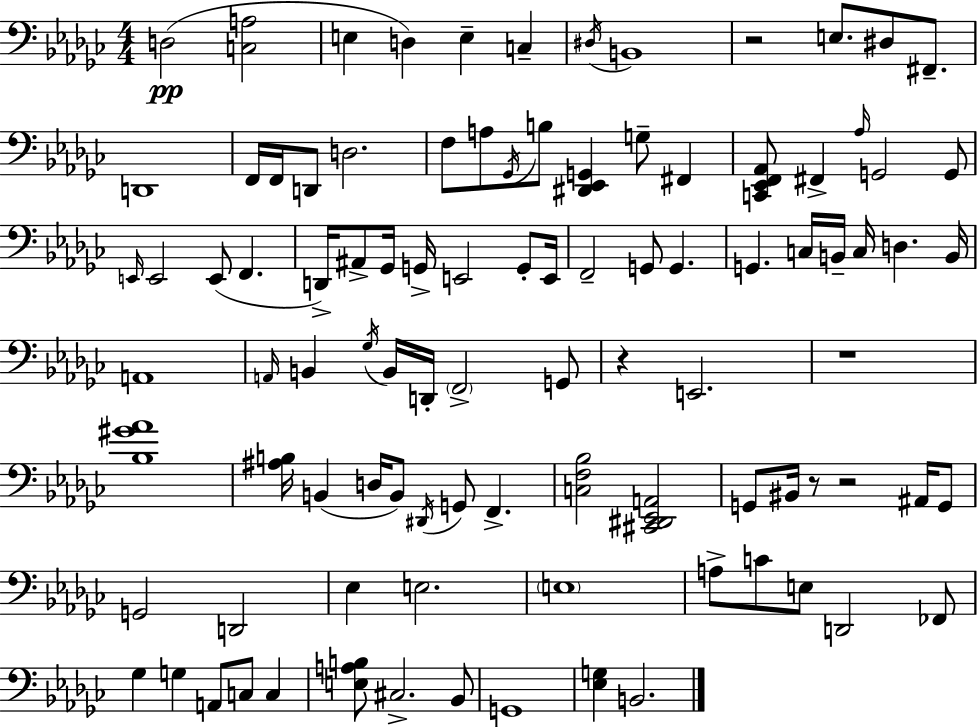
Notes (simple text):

D3/h [C3,A3]/h E3/q D3/q E3/q C3/q {D#3/s} B2/w R/h E3/e. D#3/e F#2/e. D2/w F2/s F2/s D2/e D3/h. F3/e A3/e {Gb2/s} B3/e [D#2,Eb2,G2]/q G3/e F#2/q [C2,Eb2,F2,Ab2]/e F#2/q {Ab3/s} G2/h G2/e {E2/s} E2/h E2/e F2/q. D2/s A#2/e Gb2/s G2/s E2/h G2/e E2/s F2/h G2/e G2/q. G2/q. C3/s B2/s C3/s D3/q. B2/s A2/w {A2/s} B2/q {Gb3/s} B2/s D2/s F2/h G2/e R/q E2/h. R/w [Bb3,G#4,Ab4]/w [A#3,B3]/s B2/q D3/s B2/e {D#2/s} G2/e F2/q. [C3,F3,Bb3]/h [C#2,D#2,Eb2,A2]/h G2/e B#2/s R/e R/h A#2/s G2/e G2/h D2/h Eb3/q E3/h. E3/w A3/e C4/e E3/e D2/h Fb2/e Gb3/q G3/q A2/e C3/e C3/q [E3,A3,B3]/e C#3/h. Bb2/e G2/w [Eb3,G3]/q B2/h.